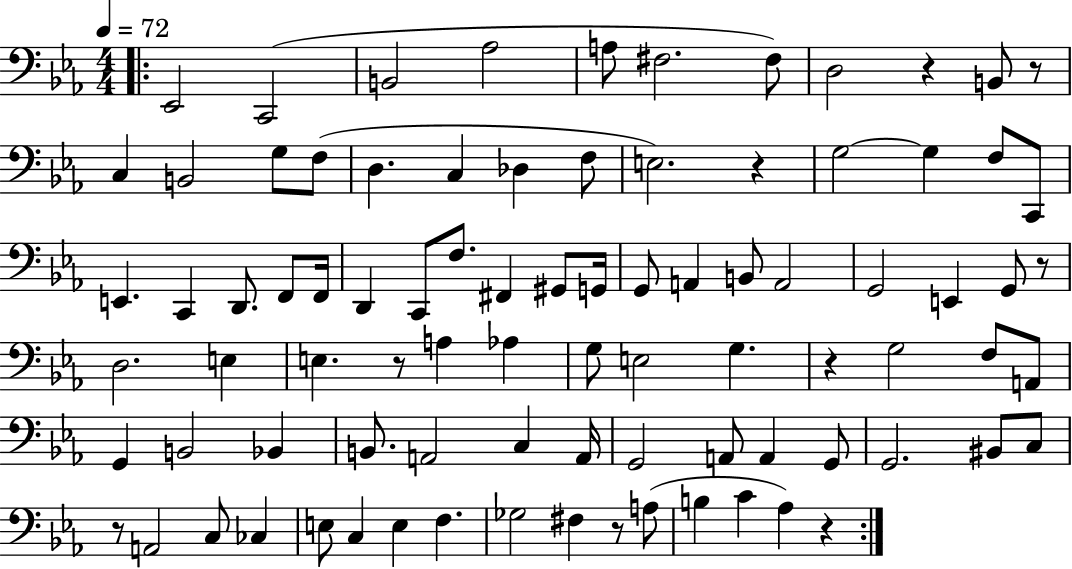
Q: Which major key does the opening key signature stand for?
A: Eb major